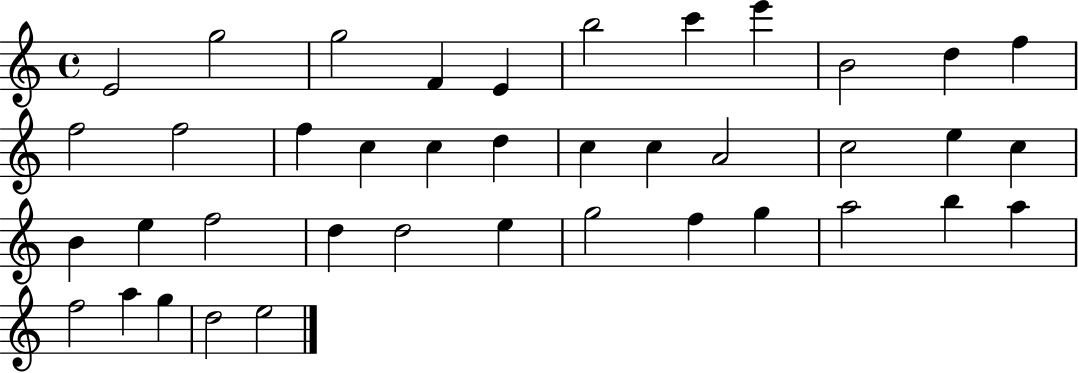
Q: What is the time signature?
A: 4/4